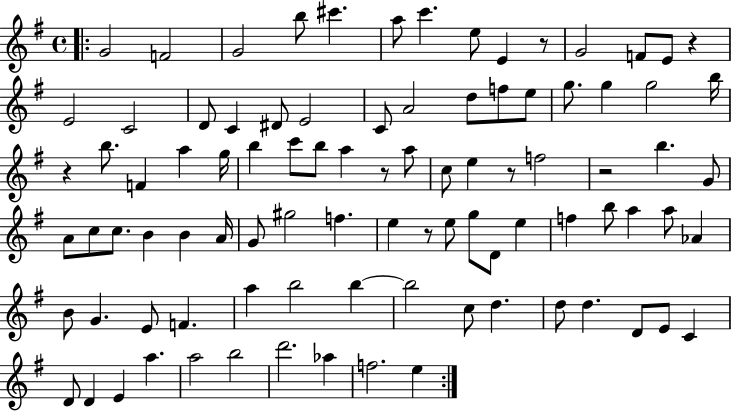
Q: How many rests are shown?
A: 7